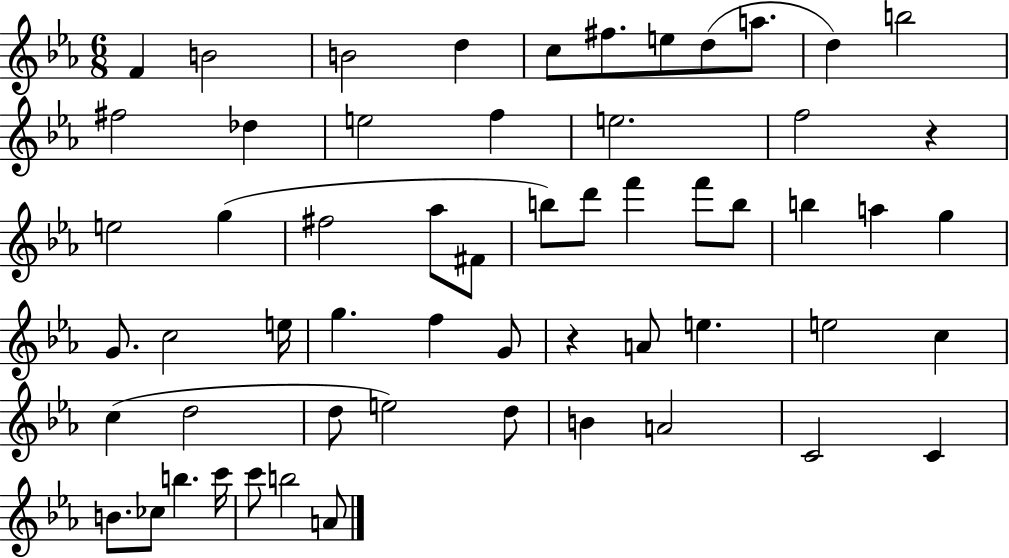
X:1
T:
M:6/8
L:1/8
K:Eb
F2 =B4 | =B4 d2 | c ^f3/2 =e (d =a3/2 | d2) =b4 |
^f4 _d2 | =e4 f2 | =e6 | f4 z2 |
=e4 (g2 | ^f4 a ^F | =b) d' f'2 f' =b | =b2 =a2 g2 |
G3/2 c4 =e/2 | g3 f2 G | z2 =A =e3 | =e4 c2 |
(c2 d4 | d =e4) d | =B2 =A4 | C4 C2 |
=B3/2 _c =b3 =c'/2 | c' =b4 =A |]